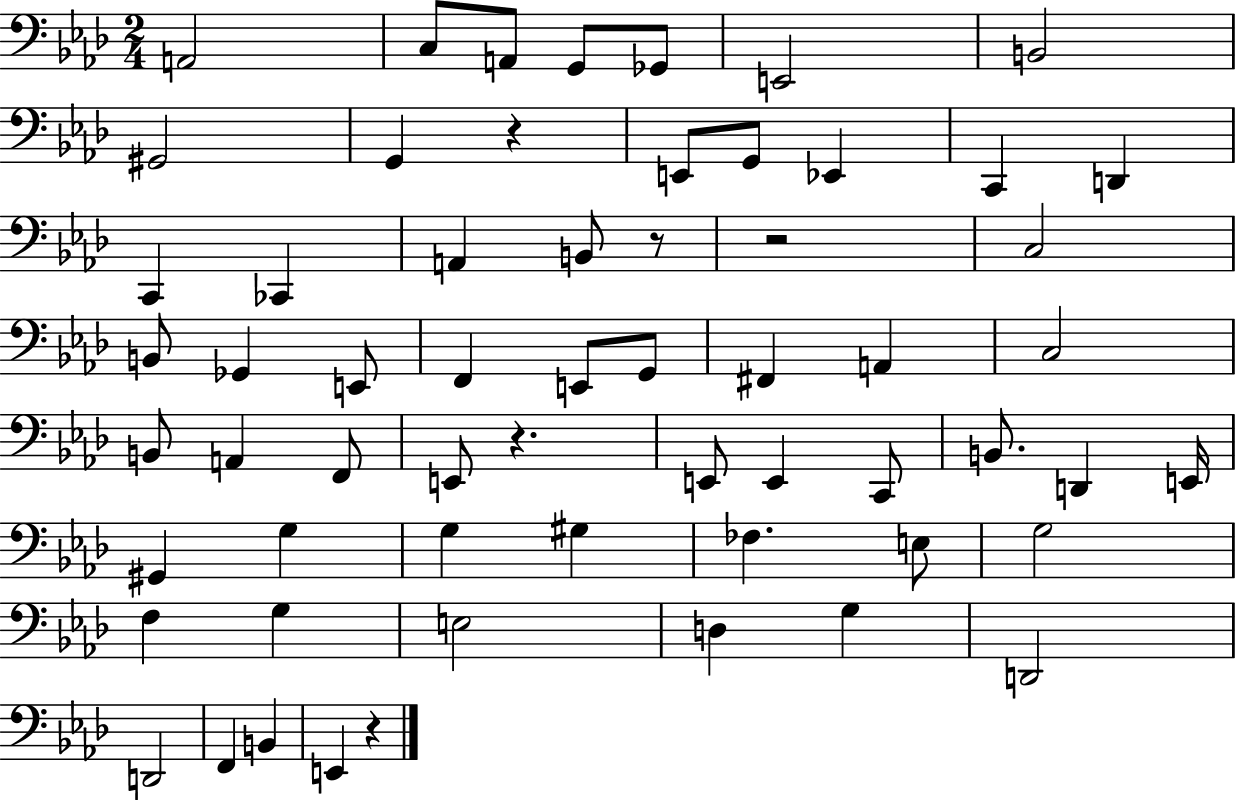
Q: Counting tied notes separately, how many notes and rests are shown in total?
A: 60